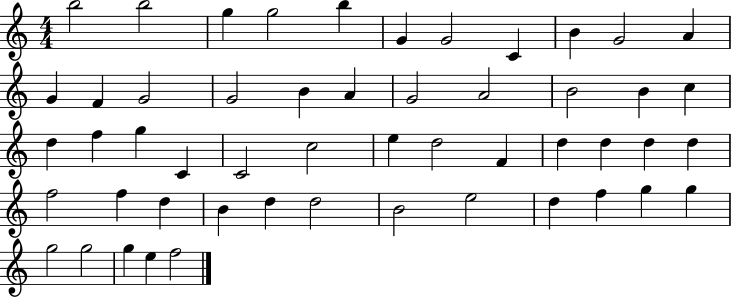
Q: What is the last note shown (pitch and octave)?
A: F5